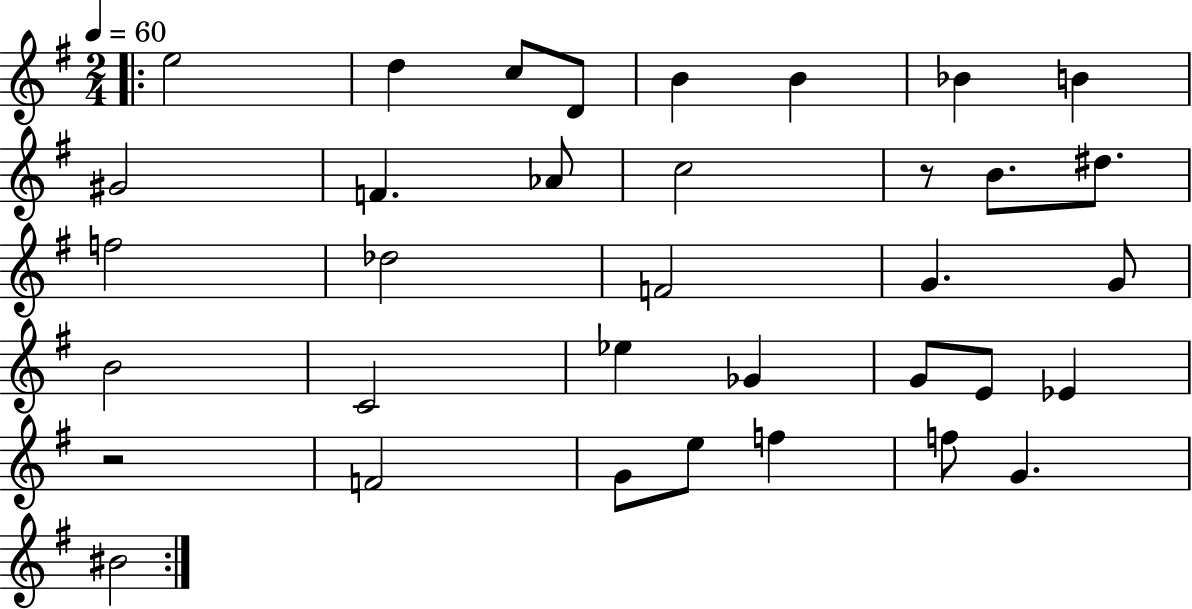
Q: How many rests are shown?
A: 2